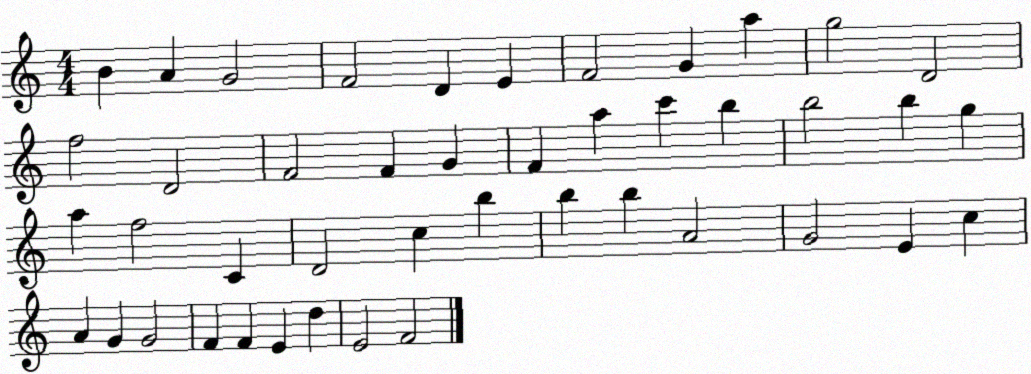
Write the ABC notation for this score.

X:1
T:
M:4/4
L:1/8
K:C
B2 A2 G4 | F4 D2 E2 | F4 G2 a2 | g4 D4 |
f4 D4 | F4 F2 G2 | F2 a2 c'2 b2 | b4 b2 g2 |
a2 f4 C2 | D4 c2 b2 | b2 b2 A4 | G4 E2 c2 |
A2 G2 G4 | F2 F2 E2 d2 | E4 F4 |]